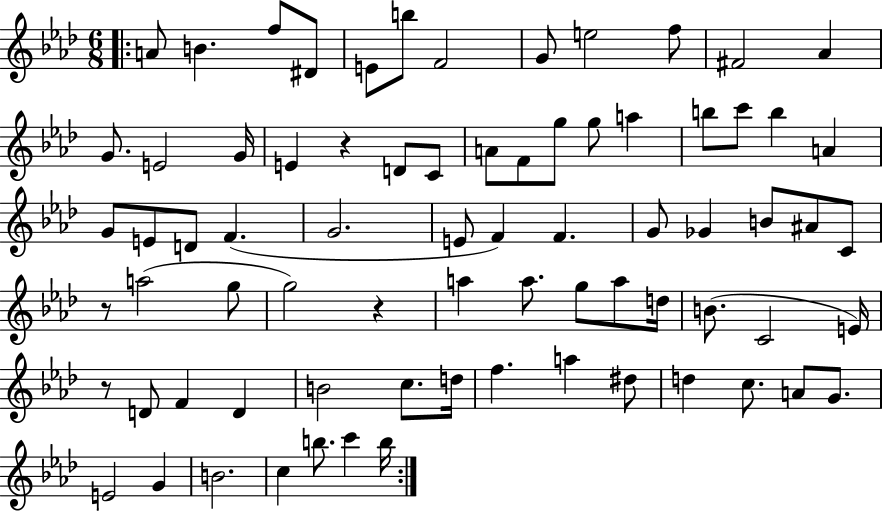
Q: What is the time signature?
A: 6/8